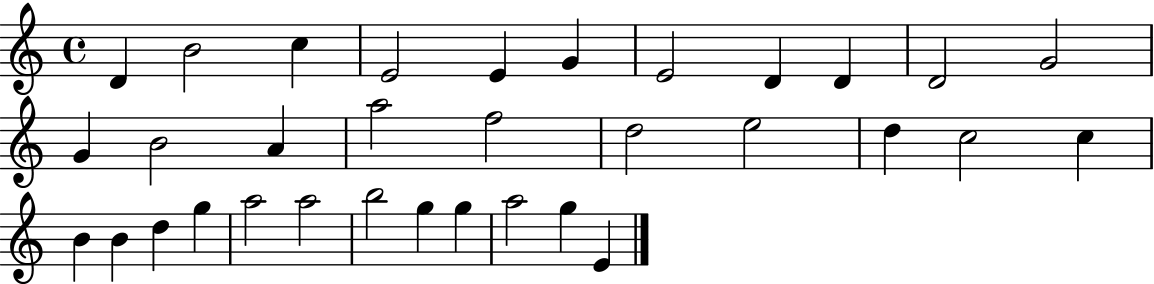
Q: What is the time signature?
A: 4/4